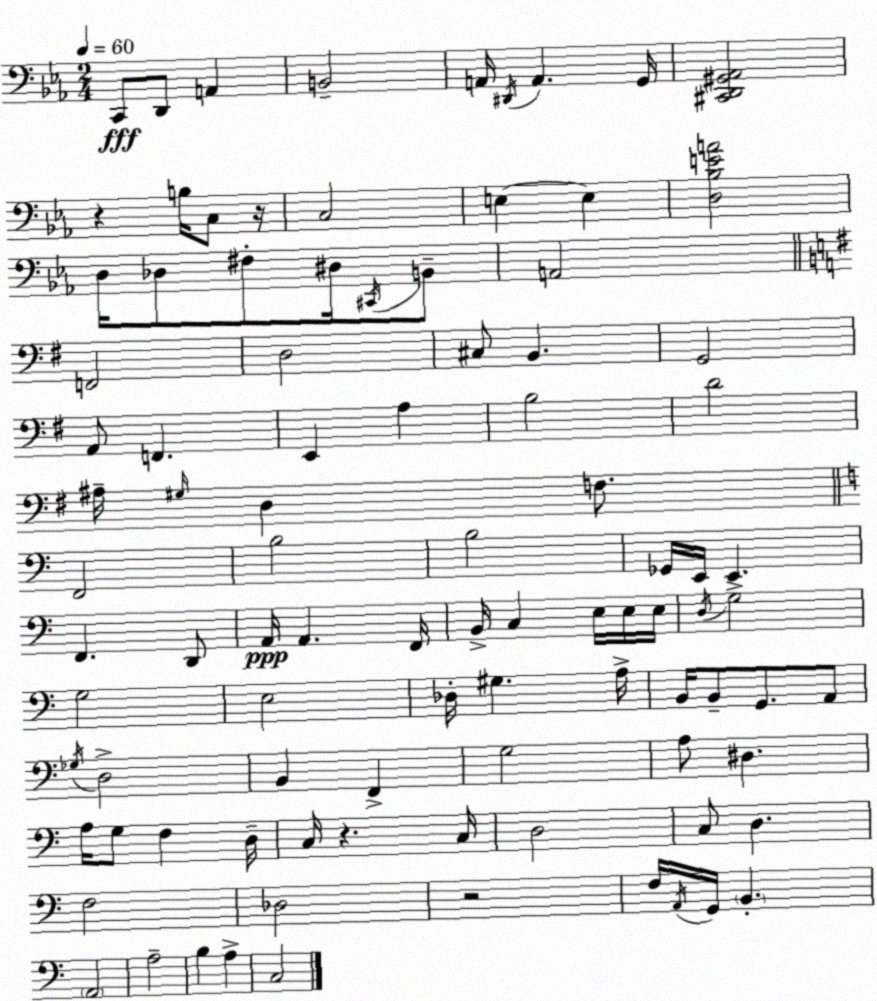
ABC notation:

X:1
T:
M:2/4
L:1/8
Q:1/4=60
K:Cm clef=bass
!fff!C,, D,, =A,,2 | !tenuto!=B,,4 | =A,,/2 {/^D,,/2} =A,,3 G,,/2 | [^C,,D,,^G,,A,,]4 |
z2 =B,/2 C, z/2 | C,4 | =E,2- =E,2 | [D,B,=E=A]4 |
D,/2 _D, .^F, ^D,/2 {/^C,,/2} !tenuto!=B,, | =A,,4 ||
K:G clef=bass
=F,,4 | D,4 | ^C, B,,3 | G,,4 |
A,, =F,,3 | E,,2 A,2 | B,4 | D4 |
!tenuto!^A,/2 {^G,/2} D,2 =F,3/2 ||
K:C clef=bass
F,,4 | B,4 | B,4 | _G,,/2 E,,/2 E,,3 |
F,,3 D,, | !ppp!A,,/2 A,,3 F,,/2 | !accent!B,,/2 C,2 E,/2 E,/2 E,/2 | {/D,/2} !accent!G,4 |
G,4 | E,4 | ._D,/2 ^G,3 !accent!A,/2 | B,,/2 !tenuto!B,, G,,3/2 A,, |
{/_G,/2} !accent!D,4 | B,,2 !accent!F,,2 | G,4 | A, ^D,3 |
A,/2 G, F,2 !tenuto!D,/2 | C,/2 z3 C,/2 | D,4 | C, D,3 |
F,4 | _D,4 | z4 | F,/2 {/A,,/2} G,,/2 .B,,3 |
A,,4 | !tenuto!A,4 | B,2 !accent!A,2 | C,4 |]